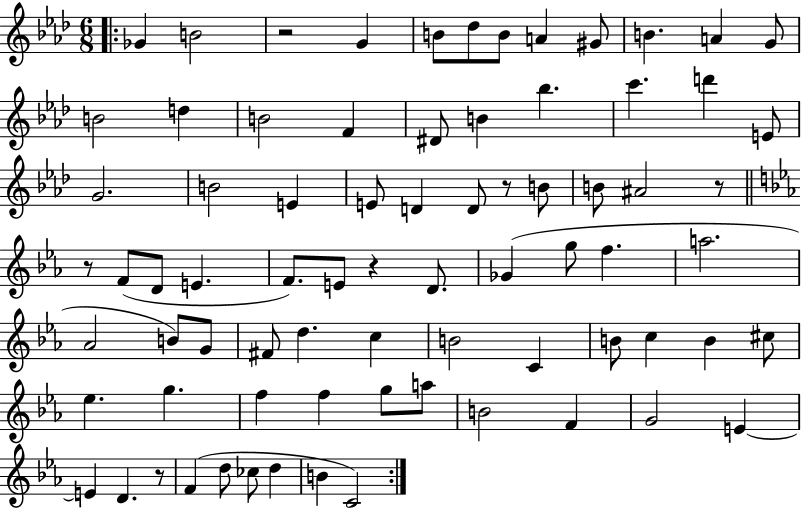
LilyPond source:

{
  \clef treble
  \numericTimeSignature
  \time 6/8
  \key aes \major
  \repeat volta 2 { \bar ".|:" ges'4 b'2 | r2 g'4 | b'8 des''8 b'8 a'4 gis'8 | b'4. a'4 g'8 | \break b'2 d''4 | b'2 f'4 | dis'8 b'4 bes''4. | c'''4. d'''4 e'8 | \break g'2. | b'2 e'4 | e'8 d'4 d'8 r8 b'8 | b'8 ais'2 r8 | \break \bar "||" \break \key c \minor r8 f'8( d'8 e'4. | f'8.) e'8 r4 d'8. | ges'4( g''8 f''4. | a''2. | \break aes'2 b'8) g'8 | fis'8 d''4. c''4 | b'2 c'4 | b'8 c''4 b'4 cis''8 | \break ees''4. g''4. | f''4 f''4 g''8 a''8 | b'2 f'4 | g'2 e'4~ | \break e'4 d'4. r8 | f'4( d''8 ces''8 d''4 | b'4 c'2) | }
}